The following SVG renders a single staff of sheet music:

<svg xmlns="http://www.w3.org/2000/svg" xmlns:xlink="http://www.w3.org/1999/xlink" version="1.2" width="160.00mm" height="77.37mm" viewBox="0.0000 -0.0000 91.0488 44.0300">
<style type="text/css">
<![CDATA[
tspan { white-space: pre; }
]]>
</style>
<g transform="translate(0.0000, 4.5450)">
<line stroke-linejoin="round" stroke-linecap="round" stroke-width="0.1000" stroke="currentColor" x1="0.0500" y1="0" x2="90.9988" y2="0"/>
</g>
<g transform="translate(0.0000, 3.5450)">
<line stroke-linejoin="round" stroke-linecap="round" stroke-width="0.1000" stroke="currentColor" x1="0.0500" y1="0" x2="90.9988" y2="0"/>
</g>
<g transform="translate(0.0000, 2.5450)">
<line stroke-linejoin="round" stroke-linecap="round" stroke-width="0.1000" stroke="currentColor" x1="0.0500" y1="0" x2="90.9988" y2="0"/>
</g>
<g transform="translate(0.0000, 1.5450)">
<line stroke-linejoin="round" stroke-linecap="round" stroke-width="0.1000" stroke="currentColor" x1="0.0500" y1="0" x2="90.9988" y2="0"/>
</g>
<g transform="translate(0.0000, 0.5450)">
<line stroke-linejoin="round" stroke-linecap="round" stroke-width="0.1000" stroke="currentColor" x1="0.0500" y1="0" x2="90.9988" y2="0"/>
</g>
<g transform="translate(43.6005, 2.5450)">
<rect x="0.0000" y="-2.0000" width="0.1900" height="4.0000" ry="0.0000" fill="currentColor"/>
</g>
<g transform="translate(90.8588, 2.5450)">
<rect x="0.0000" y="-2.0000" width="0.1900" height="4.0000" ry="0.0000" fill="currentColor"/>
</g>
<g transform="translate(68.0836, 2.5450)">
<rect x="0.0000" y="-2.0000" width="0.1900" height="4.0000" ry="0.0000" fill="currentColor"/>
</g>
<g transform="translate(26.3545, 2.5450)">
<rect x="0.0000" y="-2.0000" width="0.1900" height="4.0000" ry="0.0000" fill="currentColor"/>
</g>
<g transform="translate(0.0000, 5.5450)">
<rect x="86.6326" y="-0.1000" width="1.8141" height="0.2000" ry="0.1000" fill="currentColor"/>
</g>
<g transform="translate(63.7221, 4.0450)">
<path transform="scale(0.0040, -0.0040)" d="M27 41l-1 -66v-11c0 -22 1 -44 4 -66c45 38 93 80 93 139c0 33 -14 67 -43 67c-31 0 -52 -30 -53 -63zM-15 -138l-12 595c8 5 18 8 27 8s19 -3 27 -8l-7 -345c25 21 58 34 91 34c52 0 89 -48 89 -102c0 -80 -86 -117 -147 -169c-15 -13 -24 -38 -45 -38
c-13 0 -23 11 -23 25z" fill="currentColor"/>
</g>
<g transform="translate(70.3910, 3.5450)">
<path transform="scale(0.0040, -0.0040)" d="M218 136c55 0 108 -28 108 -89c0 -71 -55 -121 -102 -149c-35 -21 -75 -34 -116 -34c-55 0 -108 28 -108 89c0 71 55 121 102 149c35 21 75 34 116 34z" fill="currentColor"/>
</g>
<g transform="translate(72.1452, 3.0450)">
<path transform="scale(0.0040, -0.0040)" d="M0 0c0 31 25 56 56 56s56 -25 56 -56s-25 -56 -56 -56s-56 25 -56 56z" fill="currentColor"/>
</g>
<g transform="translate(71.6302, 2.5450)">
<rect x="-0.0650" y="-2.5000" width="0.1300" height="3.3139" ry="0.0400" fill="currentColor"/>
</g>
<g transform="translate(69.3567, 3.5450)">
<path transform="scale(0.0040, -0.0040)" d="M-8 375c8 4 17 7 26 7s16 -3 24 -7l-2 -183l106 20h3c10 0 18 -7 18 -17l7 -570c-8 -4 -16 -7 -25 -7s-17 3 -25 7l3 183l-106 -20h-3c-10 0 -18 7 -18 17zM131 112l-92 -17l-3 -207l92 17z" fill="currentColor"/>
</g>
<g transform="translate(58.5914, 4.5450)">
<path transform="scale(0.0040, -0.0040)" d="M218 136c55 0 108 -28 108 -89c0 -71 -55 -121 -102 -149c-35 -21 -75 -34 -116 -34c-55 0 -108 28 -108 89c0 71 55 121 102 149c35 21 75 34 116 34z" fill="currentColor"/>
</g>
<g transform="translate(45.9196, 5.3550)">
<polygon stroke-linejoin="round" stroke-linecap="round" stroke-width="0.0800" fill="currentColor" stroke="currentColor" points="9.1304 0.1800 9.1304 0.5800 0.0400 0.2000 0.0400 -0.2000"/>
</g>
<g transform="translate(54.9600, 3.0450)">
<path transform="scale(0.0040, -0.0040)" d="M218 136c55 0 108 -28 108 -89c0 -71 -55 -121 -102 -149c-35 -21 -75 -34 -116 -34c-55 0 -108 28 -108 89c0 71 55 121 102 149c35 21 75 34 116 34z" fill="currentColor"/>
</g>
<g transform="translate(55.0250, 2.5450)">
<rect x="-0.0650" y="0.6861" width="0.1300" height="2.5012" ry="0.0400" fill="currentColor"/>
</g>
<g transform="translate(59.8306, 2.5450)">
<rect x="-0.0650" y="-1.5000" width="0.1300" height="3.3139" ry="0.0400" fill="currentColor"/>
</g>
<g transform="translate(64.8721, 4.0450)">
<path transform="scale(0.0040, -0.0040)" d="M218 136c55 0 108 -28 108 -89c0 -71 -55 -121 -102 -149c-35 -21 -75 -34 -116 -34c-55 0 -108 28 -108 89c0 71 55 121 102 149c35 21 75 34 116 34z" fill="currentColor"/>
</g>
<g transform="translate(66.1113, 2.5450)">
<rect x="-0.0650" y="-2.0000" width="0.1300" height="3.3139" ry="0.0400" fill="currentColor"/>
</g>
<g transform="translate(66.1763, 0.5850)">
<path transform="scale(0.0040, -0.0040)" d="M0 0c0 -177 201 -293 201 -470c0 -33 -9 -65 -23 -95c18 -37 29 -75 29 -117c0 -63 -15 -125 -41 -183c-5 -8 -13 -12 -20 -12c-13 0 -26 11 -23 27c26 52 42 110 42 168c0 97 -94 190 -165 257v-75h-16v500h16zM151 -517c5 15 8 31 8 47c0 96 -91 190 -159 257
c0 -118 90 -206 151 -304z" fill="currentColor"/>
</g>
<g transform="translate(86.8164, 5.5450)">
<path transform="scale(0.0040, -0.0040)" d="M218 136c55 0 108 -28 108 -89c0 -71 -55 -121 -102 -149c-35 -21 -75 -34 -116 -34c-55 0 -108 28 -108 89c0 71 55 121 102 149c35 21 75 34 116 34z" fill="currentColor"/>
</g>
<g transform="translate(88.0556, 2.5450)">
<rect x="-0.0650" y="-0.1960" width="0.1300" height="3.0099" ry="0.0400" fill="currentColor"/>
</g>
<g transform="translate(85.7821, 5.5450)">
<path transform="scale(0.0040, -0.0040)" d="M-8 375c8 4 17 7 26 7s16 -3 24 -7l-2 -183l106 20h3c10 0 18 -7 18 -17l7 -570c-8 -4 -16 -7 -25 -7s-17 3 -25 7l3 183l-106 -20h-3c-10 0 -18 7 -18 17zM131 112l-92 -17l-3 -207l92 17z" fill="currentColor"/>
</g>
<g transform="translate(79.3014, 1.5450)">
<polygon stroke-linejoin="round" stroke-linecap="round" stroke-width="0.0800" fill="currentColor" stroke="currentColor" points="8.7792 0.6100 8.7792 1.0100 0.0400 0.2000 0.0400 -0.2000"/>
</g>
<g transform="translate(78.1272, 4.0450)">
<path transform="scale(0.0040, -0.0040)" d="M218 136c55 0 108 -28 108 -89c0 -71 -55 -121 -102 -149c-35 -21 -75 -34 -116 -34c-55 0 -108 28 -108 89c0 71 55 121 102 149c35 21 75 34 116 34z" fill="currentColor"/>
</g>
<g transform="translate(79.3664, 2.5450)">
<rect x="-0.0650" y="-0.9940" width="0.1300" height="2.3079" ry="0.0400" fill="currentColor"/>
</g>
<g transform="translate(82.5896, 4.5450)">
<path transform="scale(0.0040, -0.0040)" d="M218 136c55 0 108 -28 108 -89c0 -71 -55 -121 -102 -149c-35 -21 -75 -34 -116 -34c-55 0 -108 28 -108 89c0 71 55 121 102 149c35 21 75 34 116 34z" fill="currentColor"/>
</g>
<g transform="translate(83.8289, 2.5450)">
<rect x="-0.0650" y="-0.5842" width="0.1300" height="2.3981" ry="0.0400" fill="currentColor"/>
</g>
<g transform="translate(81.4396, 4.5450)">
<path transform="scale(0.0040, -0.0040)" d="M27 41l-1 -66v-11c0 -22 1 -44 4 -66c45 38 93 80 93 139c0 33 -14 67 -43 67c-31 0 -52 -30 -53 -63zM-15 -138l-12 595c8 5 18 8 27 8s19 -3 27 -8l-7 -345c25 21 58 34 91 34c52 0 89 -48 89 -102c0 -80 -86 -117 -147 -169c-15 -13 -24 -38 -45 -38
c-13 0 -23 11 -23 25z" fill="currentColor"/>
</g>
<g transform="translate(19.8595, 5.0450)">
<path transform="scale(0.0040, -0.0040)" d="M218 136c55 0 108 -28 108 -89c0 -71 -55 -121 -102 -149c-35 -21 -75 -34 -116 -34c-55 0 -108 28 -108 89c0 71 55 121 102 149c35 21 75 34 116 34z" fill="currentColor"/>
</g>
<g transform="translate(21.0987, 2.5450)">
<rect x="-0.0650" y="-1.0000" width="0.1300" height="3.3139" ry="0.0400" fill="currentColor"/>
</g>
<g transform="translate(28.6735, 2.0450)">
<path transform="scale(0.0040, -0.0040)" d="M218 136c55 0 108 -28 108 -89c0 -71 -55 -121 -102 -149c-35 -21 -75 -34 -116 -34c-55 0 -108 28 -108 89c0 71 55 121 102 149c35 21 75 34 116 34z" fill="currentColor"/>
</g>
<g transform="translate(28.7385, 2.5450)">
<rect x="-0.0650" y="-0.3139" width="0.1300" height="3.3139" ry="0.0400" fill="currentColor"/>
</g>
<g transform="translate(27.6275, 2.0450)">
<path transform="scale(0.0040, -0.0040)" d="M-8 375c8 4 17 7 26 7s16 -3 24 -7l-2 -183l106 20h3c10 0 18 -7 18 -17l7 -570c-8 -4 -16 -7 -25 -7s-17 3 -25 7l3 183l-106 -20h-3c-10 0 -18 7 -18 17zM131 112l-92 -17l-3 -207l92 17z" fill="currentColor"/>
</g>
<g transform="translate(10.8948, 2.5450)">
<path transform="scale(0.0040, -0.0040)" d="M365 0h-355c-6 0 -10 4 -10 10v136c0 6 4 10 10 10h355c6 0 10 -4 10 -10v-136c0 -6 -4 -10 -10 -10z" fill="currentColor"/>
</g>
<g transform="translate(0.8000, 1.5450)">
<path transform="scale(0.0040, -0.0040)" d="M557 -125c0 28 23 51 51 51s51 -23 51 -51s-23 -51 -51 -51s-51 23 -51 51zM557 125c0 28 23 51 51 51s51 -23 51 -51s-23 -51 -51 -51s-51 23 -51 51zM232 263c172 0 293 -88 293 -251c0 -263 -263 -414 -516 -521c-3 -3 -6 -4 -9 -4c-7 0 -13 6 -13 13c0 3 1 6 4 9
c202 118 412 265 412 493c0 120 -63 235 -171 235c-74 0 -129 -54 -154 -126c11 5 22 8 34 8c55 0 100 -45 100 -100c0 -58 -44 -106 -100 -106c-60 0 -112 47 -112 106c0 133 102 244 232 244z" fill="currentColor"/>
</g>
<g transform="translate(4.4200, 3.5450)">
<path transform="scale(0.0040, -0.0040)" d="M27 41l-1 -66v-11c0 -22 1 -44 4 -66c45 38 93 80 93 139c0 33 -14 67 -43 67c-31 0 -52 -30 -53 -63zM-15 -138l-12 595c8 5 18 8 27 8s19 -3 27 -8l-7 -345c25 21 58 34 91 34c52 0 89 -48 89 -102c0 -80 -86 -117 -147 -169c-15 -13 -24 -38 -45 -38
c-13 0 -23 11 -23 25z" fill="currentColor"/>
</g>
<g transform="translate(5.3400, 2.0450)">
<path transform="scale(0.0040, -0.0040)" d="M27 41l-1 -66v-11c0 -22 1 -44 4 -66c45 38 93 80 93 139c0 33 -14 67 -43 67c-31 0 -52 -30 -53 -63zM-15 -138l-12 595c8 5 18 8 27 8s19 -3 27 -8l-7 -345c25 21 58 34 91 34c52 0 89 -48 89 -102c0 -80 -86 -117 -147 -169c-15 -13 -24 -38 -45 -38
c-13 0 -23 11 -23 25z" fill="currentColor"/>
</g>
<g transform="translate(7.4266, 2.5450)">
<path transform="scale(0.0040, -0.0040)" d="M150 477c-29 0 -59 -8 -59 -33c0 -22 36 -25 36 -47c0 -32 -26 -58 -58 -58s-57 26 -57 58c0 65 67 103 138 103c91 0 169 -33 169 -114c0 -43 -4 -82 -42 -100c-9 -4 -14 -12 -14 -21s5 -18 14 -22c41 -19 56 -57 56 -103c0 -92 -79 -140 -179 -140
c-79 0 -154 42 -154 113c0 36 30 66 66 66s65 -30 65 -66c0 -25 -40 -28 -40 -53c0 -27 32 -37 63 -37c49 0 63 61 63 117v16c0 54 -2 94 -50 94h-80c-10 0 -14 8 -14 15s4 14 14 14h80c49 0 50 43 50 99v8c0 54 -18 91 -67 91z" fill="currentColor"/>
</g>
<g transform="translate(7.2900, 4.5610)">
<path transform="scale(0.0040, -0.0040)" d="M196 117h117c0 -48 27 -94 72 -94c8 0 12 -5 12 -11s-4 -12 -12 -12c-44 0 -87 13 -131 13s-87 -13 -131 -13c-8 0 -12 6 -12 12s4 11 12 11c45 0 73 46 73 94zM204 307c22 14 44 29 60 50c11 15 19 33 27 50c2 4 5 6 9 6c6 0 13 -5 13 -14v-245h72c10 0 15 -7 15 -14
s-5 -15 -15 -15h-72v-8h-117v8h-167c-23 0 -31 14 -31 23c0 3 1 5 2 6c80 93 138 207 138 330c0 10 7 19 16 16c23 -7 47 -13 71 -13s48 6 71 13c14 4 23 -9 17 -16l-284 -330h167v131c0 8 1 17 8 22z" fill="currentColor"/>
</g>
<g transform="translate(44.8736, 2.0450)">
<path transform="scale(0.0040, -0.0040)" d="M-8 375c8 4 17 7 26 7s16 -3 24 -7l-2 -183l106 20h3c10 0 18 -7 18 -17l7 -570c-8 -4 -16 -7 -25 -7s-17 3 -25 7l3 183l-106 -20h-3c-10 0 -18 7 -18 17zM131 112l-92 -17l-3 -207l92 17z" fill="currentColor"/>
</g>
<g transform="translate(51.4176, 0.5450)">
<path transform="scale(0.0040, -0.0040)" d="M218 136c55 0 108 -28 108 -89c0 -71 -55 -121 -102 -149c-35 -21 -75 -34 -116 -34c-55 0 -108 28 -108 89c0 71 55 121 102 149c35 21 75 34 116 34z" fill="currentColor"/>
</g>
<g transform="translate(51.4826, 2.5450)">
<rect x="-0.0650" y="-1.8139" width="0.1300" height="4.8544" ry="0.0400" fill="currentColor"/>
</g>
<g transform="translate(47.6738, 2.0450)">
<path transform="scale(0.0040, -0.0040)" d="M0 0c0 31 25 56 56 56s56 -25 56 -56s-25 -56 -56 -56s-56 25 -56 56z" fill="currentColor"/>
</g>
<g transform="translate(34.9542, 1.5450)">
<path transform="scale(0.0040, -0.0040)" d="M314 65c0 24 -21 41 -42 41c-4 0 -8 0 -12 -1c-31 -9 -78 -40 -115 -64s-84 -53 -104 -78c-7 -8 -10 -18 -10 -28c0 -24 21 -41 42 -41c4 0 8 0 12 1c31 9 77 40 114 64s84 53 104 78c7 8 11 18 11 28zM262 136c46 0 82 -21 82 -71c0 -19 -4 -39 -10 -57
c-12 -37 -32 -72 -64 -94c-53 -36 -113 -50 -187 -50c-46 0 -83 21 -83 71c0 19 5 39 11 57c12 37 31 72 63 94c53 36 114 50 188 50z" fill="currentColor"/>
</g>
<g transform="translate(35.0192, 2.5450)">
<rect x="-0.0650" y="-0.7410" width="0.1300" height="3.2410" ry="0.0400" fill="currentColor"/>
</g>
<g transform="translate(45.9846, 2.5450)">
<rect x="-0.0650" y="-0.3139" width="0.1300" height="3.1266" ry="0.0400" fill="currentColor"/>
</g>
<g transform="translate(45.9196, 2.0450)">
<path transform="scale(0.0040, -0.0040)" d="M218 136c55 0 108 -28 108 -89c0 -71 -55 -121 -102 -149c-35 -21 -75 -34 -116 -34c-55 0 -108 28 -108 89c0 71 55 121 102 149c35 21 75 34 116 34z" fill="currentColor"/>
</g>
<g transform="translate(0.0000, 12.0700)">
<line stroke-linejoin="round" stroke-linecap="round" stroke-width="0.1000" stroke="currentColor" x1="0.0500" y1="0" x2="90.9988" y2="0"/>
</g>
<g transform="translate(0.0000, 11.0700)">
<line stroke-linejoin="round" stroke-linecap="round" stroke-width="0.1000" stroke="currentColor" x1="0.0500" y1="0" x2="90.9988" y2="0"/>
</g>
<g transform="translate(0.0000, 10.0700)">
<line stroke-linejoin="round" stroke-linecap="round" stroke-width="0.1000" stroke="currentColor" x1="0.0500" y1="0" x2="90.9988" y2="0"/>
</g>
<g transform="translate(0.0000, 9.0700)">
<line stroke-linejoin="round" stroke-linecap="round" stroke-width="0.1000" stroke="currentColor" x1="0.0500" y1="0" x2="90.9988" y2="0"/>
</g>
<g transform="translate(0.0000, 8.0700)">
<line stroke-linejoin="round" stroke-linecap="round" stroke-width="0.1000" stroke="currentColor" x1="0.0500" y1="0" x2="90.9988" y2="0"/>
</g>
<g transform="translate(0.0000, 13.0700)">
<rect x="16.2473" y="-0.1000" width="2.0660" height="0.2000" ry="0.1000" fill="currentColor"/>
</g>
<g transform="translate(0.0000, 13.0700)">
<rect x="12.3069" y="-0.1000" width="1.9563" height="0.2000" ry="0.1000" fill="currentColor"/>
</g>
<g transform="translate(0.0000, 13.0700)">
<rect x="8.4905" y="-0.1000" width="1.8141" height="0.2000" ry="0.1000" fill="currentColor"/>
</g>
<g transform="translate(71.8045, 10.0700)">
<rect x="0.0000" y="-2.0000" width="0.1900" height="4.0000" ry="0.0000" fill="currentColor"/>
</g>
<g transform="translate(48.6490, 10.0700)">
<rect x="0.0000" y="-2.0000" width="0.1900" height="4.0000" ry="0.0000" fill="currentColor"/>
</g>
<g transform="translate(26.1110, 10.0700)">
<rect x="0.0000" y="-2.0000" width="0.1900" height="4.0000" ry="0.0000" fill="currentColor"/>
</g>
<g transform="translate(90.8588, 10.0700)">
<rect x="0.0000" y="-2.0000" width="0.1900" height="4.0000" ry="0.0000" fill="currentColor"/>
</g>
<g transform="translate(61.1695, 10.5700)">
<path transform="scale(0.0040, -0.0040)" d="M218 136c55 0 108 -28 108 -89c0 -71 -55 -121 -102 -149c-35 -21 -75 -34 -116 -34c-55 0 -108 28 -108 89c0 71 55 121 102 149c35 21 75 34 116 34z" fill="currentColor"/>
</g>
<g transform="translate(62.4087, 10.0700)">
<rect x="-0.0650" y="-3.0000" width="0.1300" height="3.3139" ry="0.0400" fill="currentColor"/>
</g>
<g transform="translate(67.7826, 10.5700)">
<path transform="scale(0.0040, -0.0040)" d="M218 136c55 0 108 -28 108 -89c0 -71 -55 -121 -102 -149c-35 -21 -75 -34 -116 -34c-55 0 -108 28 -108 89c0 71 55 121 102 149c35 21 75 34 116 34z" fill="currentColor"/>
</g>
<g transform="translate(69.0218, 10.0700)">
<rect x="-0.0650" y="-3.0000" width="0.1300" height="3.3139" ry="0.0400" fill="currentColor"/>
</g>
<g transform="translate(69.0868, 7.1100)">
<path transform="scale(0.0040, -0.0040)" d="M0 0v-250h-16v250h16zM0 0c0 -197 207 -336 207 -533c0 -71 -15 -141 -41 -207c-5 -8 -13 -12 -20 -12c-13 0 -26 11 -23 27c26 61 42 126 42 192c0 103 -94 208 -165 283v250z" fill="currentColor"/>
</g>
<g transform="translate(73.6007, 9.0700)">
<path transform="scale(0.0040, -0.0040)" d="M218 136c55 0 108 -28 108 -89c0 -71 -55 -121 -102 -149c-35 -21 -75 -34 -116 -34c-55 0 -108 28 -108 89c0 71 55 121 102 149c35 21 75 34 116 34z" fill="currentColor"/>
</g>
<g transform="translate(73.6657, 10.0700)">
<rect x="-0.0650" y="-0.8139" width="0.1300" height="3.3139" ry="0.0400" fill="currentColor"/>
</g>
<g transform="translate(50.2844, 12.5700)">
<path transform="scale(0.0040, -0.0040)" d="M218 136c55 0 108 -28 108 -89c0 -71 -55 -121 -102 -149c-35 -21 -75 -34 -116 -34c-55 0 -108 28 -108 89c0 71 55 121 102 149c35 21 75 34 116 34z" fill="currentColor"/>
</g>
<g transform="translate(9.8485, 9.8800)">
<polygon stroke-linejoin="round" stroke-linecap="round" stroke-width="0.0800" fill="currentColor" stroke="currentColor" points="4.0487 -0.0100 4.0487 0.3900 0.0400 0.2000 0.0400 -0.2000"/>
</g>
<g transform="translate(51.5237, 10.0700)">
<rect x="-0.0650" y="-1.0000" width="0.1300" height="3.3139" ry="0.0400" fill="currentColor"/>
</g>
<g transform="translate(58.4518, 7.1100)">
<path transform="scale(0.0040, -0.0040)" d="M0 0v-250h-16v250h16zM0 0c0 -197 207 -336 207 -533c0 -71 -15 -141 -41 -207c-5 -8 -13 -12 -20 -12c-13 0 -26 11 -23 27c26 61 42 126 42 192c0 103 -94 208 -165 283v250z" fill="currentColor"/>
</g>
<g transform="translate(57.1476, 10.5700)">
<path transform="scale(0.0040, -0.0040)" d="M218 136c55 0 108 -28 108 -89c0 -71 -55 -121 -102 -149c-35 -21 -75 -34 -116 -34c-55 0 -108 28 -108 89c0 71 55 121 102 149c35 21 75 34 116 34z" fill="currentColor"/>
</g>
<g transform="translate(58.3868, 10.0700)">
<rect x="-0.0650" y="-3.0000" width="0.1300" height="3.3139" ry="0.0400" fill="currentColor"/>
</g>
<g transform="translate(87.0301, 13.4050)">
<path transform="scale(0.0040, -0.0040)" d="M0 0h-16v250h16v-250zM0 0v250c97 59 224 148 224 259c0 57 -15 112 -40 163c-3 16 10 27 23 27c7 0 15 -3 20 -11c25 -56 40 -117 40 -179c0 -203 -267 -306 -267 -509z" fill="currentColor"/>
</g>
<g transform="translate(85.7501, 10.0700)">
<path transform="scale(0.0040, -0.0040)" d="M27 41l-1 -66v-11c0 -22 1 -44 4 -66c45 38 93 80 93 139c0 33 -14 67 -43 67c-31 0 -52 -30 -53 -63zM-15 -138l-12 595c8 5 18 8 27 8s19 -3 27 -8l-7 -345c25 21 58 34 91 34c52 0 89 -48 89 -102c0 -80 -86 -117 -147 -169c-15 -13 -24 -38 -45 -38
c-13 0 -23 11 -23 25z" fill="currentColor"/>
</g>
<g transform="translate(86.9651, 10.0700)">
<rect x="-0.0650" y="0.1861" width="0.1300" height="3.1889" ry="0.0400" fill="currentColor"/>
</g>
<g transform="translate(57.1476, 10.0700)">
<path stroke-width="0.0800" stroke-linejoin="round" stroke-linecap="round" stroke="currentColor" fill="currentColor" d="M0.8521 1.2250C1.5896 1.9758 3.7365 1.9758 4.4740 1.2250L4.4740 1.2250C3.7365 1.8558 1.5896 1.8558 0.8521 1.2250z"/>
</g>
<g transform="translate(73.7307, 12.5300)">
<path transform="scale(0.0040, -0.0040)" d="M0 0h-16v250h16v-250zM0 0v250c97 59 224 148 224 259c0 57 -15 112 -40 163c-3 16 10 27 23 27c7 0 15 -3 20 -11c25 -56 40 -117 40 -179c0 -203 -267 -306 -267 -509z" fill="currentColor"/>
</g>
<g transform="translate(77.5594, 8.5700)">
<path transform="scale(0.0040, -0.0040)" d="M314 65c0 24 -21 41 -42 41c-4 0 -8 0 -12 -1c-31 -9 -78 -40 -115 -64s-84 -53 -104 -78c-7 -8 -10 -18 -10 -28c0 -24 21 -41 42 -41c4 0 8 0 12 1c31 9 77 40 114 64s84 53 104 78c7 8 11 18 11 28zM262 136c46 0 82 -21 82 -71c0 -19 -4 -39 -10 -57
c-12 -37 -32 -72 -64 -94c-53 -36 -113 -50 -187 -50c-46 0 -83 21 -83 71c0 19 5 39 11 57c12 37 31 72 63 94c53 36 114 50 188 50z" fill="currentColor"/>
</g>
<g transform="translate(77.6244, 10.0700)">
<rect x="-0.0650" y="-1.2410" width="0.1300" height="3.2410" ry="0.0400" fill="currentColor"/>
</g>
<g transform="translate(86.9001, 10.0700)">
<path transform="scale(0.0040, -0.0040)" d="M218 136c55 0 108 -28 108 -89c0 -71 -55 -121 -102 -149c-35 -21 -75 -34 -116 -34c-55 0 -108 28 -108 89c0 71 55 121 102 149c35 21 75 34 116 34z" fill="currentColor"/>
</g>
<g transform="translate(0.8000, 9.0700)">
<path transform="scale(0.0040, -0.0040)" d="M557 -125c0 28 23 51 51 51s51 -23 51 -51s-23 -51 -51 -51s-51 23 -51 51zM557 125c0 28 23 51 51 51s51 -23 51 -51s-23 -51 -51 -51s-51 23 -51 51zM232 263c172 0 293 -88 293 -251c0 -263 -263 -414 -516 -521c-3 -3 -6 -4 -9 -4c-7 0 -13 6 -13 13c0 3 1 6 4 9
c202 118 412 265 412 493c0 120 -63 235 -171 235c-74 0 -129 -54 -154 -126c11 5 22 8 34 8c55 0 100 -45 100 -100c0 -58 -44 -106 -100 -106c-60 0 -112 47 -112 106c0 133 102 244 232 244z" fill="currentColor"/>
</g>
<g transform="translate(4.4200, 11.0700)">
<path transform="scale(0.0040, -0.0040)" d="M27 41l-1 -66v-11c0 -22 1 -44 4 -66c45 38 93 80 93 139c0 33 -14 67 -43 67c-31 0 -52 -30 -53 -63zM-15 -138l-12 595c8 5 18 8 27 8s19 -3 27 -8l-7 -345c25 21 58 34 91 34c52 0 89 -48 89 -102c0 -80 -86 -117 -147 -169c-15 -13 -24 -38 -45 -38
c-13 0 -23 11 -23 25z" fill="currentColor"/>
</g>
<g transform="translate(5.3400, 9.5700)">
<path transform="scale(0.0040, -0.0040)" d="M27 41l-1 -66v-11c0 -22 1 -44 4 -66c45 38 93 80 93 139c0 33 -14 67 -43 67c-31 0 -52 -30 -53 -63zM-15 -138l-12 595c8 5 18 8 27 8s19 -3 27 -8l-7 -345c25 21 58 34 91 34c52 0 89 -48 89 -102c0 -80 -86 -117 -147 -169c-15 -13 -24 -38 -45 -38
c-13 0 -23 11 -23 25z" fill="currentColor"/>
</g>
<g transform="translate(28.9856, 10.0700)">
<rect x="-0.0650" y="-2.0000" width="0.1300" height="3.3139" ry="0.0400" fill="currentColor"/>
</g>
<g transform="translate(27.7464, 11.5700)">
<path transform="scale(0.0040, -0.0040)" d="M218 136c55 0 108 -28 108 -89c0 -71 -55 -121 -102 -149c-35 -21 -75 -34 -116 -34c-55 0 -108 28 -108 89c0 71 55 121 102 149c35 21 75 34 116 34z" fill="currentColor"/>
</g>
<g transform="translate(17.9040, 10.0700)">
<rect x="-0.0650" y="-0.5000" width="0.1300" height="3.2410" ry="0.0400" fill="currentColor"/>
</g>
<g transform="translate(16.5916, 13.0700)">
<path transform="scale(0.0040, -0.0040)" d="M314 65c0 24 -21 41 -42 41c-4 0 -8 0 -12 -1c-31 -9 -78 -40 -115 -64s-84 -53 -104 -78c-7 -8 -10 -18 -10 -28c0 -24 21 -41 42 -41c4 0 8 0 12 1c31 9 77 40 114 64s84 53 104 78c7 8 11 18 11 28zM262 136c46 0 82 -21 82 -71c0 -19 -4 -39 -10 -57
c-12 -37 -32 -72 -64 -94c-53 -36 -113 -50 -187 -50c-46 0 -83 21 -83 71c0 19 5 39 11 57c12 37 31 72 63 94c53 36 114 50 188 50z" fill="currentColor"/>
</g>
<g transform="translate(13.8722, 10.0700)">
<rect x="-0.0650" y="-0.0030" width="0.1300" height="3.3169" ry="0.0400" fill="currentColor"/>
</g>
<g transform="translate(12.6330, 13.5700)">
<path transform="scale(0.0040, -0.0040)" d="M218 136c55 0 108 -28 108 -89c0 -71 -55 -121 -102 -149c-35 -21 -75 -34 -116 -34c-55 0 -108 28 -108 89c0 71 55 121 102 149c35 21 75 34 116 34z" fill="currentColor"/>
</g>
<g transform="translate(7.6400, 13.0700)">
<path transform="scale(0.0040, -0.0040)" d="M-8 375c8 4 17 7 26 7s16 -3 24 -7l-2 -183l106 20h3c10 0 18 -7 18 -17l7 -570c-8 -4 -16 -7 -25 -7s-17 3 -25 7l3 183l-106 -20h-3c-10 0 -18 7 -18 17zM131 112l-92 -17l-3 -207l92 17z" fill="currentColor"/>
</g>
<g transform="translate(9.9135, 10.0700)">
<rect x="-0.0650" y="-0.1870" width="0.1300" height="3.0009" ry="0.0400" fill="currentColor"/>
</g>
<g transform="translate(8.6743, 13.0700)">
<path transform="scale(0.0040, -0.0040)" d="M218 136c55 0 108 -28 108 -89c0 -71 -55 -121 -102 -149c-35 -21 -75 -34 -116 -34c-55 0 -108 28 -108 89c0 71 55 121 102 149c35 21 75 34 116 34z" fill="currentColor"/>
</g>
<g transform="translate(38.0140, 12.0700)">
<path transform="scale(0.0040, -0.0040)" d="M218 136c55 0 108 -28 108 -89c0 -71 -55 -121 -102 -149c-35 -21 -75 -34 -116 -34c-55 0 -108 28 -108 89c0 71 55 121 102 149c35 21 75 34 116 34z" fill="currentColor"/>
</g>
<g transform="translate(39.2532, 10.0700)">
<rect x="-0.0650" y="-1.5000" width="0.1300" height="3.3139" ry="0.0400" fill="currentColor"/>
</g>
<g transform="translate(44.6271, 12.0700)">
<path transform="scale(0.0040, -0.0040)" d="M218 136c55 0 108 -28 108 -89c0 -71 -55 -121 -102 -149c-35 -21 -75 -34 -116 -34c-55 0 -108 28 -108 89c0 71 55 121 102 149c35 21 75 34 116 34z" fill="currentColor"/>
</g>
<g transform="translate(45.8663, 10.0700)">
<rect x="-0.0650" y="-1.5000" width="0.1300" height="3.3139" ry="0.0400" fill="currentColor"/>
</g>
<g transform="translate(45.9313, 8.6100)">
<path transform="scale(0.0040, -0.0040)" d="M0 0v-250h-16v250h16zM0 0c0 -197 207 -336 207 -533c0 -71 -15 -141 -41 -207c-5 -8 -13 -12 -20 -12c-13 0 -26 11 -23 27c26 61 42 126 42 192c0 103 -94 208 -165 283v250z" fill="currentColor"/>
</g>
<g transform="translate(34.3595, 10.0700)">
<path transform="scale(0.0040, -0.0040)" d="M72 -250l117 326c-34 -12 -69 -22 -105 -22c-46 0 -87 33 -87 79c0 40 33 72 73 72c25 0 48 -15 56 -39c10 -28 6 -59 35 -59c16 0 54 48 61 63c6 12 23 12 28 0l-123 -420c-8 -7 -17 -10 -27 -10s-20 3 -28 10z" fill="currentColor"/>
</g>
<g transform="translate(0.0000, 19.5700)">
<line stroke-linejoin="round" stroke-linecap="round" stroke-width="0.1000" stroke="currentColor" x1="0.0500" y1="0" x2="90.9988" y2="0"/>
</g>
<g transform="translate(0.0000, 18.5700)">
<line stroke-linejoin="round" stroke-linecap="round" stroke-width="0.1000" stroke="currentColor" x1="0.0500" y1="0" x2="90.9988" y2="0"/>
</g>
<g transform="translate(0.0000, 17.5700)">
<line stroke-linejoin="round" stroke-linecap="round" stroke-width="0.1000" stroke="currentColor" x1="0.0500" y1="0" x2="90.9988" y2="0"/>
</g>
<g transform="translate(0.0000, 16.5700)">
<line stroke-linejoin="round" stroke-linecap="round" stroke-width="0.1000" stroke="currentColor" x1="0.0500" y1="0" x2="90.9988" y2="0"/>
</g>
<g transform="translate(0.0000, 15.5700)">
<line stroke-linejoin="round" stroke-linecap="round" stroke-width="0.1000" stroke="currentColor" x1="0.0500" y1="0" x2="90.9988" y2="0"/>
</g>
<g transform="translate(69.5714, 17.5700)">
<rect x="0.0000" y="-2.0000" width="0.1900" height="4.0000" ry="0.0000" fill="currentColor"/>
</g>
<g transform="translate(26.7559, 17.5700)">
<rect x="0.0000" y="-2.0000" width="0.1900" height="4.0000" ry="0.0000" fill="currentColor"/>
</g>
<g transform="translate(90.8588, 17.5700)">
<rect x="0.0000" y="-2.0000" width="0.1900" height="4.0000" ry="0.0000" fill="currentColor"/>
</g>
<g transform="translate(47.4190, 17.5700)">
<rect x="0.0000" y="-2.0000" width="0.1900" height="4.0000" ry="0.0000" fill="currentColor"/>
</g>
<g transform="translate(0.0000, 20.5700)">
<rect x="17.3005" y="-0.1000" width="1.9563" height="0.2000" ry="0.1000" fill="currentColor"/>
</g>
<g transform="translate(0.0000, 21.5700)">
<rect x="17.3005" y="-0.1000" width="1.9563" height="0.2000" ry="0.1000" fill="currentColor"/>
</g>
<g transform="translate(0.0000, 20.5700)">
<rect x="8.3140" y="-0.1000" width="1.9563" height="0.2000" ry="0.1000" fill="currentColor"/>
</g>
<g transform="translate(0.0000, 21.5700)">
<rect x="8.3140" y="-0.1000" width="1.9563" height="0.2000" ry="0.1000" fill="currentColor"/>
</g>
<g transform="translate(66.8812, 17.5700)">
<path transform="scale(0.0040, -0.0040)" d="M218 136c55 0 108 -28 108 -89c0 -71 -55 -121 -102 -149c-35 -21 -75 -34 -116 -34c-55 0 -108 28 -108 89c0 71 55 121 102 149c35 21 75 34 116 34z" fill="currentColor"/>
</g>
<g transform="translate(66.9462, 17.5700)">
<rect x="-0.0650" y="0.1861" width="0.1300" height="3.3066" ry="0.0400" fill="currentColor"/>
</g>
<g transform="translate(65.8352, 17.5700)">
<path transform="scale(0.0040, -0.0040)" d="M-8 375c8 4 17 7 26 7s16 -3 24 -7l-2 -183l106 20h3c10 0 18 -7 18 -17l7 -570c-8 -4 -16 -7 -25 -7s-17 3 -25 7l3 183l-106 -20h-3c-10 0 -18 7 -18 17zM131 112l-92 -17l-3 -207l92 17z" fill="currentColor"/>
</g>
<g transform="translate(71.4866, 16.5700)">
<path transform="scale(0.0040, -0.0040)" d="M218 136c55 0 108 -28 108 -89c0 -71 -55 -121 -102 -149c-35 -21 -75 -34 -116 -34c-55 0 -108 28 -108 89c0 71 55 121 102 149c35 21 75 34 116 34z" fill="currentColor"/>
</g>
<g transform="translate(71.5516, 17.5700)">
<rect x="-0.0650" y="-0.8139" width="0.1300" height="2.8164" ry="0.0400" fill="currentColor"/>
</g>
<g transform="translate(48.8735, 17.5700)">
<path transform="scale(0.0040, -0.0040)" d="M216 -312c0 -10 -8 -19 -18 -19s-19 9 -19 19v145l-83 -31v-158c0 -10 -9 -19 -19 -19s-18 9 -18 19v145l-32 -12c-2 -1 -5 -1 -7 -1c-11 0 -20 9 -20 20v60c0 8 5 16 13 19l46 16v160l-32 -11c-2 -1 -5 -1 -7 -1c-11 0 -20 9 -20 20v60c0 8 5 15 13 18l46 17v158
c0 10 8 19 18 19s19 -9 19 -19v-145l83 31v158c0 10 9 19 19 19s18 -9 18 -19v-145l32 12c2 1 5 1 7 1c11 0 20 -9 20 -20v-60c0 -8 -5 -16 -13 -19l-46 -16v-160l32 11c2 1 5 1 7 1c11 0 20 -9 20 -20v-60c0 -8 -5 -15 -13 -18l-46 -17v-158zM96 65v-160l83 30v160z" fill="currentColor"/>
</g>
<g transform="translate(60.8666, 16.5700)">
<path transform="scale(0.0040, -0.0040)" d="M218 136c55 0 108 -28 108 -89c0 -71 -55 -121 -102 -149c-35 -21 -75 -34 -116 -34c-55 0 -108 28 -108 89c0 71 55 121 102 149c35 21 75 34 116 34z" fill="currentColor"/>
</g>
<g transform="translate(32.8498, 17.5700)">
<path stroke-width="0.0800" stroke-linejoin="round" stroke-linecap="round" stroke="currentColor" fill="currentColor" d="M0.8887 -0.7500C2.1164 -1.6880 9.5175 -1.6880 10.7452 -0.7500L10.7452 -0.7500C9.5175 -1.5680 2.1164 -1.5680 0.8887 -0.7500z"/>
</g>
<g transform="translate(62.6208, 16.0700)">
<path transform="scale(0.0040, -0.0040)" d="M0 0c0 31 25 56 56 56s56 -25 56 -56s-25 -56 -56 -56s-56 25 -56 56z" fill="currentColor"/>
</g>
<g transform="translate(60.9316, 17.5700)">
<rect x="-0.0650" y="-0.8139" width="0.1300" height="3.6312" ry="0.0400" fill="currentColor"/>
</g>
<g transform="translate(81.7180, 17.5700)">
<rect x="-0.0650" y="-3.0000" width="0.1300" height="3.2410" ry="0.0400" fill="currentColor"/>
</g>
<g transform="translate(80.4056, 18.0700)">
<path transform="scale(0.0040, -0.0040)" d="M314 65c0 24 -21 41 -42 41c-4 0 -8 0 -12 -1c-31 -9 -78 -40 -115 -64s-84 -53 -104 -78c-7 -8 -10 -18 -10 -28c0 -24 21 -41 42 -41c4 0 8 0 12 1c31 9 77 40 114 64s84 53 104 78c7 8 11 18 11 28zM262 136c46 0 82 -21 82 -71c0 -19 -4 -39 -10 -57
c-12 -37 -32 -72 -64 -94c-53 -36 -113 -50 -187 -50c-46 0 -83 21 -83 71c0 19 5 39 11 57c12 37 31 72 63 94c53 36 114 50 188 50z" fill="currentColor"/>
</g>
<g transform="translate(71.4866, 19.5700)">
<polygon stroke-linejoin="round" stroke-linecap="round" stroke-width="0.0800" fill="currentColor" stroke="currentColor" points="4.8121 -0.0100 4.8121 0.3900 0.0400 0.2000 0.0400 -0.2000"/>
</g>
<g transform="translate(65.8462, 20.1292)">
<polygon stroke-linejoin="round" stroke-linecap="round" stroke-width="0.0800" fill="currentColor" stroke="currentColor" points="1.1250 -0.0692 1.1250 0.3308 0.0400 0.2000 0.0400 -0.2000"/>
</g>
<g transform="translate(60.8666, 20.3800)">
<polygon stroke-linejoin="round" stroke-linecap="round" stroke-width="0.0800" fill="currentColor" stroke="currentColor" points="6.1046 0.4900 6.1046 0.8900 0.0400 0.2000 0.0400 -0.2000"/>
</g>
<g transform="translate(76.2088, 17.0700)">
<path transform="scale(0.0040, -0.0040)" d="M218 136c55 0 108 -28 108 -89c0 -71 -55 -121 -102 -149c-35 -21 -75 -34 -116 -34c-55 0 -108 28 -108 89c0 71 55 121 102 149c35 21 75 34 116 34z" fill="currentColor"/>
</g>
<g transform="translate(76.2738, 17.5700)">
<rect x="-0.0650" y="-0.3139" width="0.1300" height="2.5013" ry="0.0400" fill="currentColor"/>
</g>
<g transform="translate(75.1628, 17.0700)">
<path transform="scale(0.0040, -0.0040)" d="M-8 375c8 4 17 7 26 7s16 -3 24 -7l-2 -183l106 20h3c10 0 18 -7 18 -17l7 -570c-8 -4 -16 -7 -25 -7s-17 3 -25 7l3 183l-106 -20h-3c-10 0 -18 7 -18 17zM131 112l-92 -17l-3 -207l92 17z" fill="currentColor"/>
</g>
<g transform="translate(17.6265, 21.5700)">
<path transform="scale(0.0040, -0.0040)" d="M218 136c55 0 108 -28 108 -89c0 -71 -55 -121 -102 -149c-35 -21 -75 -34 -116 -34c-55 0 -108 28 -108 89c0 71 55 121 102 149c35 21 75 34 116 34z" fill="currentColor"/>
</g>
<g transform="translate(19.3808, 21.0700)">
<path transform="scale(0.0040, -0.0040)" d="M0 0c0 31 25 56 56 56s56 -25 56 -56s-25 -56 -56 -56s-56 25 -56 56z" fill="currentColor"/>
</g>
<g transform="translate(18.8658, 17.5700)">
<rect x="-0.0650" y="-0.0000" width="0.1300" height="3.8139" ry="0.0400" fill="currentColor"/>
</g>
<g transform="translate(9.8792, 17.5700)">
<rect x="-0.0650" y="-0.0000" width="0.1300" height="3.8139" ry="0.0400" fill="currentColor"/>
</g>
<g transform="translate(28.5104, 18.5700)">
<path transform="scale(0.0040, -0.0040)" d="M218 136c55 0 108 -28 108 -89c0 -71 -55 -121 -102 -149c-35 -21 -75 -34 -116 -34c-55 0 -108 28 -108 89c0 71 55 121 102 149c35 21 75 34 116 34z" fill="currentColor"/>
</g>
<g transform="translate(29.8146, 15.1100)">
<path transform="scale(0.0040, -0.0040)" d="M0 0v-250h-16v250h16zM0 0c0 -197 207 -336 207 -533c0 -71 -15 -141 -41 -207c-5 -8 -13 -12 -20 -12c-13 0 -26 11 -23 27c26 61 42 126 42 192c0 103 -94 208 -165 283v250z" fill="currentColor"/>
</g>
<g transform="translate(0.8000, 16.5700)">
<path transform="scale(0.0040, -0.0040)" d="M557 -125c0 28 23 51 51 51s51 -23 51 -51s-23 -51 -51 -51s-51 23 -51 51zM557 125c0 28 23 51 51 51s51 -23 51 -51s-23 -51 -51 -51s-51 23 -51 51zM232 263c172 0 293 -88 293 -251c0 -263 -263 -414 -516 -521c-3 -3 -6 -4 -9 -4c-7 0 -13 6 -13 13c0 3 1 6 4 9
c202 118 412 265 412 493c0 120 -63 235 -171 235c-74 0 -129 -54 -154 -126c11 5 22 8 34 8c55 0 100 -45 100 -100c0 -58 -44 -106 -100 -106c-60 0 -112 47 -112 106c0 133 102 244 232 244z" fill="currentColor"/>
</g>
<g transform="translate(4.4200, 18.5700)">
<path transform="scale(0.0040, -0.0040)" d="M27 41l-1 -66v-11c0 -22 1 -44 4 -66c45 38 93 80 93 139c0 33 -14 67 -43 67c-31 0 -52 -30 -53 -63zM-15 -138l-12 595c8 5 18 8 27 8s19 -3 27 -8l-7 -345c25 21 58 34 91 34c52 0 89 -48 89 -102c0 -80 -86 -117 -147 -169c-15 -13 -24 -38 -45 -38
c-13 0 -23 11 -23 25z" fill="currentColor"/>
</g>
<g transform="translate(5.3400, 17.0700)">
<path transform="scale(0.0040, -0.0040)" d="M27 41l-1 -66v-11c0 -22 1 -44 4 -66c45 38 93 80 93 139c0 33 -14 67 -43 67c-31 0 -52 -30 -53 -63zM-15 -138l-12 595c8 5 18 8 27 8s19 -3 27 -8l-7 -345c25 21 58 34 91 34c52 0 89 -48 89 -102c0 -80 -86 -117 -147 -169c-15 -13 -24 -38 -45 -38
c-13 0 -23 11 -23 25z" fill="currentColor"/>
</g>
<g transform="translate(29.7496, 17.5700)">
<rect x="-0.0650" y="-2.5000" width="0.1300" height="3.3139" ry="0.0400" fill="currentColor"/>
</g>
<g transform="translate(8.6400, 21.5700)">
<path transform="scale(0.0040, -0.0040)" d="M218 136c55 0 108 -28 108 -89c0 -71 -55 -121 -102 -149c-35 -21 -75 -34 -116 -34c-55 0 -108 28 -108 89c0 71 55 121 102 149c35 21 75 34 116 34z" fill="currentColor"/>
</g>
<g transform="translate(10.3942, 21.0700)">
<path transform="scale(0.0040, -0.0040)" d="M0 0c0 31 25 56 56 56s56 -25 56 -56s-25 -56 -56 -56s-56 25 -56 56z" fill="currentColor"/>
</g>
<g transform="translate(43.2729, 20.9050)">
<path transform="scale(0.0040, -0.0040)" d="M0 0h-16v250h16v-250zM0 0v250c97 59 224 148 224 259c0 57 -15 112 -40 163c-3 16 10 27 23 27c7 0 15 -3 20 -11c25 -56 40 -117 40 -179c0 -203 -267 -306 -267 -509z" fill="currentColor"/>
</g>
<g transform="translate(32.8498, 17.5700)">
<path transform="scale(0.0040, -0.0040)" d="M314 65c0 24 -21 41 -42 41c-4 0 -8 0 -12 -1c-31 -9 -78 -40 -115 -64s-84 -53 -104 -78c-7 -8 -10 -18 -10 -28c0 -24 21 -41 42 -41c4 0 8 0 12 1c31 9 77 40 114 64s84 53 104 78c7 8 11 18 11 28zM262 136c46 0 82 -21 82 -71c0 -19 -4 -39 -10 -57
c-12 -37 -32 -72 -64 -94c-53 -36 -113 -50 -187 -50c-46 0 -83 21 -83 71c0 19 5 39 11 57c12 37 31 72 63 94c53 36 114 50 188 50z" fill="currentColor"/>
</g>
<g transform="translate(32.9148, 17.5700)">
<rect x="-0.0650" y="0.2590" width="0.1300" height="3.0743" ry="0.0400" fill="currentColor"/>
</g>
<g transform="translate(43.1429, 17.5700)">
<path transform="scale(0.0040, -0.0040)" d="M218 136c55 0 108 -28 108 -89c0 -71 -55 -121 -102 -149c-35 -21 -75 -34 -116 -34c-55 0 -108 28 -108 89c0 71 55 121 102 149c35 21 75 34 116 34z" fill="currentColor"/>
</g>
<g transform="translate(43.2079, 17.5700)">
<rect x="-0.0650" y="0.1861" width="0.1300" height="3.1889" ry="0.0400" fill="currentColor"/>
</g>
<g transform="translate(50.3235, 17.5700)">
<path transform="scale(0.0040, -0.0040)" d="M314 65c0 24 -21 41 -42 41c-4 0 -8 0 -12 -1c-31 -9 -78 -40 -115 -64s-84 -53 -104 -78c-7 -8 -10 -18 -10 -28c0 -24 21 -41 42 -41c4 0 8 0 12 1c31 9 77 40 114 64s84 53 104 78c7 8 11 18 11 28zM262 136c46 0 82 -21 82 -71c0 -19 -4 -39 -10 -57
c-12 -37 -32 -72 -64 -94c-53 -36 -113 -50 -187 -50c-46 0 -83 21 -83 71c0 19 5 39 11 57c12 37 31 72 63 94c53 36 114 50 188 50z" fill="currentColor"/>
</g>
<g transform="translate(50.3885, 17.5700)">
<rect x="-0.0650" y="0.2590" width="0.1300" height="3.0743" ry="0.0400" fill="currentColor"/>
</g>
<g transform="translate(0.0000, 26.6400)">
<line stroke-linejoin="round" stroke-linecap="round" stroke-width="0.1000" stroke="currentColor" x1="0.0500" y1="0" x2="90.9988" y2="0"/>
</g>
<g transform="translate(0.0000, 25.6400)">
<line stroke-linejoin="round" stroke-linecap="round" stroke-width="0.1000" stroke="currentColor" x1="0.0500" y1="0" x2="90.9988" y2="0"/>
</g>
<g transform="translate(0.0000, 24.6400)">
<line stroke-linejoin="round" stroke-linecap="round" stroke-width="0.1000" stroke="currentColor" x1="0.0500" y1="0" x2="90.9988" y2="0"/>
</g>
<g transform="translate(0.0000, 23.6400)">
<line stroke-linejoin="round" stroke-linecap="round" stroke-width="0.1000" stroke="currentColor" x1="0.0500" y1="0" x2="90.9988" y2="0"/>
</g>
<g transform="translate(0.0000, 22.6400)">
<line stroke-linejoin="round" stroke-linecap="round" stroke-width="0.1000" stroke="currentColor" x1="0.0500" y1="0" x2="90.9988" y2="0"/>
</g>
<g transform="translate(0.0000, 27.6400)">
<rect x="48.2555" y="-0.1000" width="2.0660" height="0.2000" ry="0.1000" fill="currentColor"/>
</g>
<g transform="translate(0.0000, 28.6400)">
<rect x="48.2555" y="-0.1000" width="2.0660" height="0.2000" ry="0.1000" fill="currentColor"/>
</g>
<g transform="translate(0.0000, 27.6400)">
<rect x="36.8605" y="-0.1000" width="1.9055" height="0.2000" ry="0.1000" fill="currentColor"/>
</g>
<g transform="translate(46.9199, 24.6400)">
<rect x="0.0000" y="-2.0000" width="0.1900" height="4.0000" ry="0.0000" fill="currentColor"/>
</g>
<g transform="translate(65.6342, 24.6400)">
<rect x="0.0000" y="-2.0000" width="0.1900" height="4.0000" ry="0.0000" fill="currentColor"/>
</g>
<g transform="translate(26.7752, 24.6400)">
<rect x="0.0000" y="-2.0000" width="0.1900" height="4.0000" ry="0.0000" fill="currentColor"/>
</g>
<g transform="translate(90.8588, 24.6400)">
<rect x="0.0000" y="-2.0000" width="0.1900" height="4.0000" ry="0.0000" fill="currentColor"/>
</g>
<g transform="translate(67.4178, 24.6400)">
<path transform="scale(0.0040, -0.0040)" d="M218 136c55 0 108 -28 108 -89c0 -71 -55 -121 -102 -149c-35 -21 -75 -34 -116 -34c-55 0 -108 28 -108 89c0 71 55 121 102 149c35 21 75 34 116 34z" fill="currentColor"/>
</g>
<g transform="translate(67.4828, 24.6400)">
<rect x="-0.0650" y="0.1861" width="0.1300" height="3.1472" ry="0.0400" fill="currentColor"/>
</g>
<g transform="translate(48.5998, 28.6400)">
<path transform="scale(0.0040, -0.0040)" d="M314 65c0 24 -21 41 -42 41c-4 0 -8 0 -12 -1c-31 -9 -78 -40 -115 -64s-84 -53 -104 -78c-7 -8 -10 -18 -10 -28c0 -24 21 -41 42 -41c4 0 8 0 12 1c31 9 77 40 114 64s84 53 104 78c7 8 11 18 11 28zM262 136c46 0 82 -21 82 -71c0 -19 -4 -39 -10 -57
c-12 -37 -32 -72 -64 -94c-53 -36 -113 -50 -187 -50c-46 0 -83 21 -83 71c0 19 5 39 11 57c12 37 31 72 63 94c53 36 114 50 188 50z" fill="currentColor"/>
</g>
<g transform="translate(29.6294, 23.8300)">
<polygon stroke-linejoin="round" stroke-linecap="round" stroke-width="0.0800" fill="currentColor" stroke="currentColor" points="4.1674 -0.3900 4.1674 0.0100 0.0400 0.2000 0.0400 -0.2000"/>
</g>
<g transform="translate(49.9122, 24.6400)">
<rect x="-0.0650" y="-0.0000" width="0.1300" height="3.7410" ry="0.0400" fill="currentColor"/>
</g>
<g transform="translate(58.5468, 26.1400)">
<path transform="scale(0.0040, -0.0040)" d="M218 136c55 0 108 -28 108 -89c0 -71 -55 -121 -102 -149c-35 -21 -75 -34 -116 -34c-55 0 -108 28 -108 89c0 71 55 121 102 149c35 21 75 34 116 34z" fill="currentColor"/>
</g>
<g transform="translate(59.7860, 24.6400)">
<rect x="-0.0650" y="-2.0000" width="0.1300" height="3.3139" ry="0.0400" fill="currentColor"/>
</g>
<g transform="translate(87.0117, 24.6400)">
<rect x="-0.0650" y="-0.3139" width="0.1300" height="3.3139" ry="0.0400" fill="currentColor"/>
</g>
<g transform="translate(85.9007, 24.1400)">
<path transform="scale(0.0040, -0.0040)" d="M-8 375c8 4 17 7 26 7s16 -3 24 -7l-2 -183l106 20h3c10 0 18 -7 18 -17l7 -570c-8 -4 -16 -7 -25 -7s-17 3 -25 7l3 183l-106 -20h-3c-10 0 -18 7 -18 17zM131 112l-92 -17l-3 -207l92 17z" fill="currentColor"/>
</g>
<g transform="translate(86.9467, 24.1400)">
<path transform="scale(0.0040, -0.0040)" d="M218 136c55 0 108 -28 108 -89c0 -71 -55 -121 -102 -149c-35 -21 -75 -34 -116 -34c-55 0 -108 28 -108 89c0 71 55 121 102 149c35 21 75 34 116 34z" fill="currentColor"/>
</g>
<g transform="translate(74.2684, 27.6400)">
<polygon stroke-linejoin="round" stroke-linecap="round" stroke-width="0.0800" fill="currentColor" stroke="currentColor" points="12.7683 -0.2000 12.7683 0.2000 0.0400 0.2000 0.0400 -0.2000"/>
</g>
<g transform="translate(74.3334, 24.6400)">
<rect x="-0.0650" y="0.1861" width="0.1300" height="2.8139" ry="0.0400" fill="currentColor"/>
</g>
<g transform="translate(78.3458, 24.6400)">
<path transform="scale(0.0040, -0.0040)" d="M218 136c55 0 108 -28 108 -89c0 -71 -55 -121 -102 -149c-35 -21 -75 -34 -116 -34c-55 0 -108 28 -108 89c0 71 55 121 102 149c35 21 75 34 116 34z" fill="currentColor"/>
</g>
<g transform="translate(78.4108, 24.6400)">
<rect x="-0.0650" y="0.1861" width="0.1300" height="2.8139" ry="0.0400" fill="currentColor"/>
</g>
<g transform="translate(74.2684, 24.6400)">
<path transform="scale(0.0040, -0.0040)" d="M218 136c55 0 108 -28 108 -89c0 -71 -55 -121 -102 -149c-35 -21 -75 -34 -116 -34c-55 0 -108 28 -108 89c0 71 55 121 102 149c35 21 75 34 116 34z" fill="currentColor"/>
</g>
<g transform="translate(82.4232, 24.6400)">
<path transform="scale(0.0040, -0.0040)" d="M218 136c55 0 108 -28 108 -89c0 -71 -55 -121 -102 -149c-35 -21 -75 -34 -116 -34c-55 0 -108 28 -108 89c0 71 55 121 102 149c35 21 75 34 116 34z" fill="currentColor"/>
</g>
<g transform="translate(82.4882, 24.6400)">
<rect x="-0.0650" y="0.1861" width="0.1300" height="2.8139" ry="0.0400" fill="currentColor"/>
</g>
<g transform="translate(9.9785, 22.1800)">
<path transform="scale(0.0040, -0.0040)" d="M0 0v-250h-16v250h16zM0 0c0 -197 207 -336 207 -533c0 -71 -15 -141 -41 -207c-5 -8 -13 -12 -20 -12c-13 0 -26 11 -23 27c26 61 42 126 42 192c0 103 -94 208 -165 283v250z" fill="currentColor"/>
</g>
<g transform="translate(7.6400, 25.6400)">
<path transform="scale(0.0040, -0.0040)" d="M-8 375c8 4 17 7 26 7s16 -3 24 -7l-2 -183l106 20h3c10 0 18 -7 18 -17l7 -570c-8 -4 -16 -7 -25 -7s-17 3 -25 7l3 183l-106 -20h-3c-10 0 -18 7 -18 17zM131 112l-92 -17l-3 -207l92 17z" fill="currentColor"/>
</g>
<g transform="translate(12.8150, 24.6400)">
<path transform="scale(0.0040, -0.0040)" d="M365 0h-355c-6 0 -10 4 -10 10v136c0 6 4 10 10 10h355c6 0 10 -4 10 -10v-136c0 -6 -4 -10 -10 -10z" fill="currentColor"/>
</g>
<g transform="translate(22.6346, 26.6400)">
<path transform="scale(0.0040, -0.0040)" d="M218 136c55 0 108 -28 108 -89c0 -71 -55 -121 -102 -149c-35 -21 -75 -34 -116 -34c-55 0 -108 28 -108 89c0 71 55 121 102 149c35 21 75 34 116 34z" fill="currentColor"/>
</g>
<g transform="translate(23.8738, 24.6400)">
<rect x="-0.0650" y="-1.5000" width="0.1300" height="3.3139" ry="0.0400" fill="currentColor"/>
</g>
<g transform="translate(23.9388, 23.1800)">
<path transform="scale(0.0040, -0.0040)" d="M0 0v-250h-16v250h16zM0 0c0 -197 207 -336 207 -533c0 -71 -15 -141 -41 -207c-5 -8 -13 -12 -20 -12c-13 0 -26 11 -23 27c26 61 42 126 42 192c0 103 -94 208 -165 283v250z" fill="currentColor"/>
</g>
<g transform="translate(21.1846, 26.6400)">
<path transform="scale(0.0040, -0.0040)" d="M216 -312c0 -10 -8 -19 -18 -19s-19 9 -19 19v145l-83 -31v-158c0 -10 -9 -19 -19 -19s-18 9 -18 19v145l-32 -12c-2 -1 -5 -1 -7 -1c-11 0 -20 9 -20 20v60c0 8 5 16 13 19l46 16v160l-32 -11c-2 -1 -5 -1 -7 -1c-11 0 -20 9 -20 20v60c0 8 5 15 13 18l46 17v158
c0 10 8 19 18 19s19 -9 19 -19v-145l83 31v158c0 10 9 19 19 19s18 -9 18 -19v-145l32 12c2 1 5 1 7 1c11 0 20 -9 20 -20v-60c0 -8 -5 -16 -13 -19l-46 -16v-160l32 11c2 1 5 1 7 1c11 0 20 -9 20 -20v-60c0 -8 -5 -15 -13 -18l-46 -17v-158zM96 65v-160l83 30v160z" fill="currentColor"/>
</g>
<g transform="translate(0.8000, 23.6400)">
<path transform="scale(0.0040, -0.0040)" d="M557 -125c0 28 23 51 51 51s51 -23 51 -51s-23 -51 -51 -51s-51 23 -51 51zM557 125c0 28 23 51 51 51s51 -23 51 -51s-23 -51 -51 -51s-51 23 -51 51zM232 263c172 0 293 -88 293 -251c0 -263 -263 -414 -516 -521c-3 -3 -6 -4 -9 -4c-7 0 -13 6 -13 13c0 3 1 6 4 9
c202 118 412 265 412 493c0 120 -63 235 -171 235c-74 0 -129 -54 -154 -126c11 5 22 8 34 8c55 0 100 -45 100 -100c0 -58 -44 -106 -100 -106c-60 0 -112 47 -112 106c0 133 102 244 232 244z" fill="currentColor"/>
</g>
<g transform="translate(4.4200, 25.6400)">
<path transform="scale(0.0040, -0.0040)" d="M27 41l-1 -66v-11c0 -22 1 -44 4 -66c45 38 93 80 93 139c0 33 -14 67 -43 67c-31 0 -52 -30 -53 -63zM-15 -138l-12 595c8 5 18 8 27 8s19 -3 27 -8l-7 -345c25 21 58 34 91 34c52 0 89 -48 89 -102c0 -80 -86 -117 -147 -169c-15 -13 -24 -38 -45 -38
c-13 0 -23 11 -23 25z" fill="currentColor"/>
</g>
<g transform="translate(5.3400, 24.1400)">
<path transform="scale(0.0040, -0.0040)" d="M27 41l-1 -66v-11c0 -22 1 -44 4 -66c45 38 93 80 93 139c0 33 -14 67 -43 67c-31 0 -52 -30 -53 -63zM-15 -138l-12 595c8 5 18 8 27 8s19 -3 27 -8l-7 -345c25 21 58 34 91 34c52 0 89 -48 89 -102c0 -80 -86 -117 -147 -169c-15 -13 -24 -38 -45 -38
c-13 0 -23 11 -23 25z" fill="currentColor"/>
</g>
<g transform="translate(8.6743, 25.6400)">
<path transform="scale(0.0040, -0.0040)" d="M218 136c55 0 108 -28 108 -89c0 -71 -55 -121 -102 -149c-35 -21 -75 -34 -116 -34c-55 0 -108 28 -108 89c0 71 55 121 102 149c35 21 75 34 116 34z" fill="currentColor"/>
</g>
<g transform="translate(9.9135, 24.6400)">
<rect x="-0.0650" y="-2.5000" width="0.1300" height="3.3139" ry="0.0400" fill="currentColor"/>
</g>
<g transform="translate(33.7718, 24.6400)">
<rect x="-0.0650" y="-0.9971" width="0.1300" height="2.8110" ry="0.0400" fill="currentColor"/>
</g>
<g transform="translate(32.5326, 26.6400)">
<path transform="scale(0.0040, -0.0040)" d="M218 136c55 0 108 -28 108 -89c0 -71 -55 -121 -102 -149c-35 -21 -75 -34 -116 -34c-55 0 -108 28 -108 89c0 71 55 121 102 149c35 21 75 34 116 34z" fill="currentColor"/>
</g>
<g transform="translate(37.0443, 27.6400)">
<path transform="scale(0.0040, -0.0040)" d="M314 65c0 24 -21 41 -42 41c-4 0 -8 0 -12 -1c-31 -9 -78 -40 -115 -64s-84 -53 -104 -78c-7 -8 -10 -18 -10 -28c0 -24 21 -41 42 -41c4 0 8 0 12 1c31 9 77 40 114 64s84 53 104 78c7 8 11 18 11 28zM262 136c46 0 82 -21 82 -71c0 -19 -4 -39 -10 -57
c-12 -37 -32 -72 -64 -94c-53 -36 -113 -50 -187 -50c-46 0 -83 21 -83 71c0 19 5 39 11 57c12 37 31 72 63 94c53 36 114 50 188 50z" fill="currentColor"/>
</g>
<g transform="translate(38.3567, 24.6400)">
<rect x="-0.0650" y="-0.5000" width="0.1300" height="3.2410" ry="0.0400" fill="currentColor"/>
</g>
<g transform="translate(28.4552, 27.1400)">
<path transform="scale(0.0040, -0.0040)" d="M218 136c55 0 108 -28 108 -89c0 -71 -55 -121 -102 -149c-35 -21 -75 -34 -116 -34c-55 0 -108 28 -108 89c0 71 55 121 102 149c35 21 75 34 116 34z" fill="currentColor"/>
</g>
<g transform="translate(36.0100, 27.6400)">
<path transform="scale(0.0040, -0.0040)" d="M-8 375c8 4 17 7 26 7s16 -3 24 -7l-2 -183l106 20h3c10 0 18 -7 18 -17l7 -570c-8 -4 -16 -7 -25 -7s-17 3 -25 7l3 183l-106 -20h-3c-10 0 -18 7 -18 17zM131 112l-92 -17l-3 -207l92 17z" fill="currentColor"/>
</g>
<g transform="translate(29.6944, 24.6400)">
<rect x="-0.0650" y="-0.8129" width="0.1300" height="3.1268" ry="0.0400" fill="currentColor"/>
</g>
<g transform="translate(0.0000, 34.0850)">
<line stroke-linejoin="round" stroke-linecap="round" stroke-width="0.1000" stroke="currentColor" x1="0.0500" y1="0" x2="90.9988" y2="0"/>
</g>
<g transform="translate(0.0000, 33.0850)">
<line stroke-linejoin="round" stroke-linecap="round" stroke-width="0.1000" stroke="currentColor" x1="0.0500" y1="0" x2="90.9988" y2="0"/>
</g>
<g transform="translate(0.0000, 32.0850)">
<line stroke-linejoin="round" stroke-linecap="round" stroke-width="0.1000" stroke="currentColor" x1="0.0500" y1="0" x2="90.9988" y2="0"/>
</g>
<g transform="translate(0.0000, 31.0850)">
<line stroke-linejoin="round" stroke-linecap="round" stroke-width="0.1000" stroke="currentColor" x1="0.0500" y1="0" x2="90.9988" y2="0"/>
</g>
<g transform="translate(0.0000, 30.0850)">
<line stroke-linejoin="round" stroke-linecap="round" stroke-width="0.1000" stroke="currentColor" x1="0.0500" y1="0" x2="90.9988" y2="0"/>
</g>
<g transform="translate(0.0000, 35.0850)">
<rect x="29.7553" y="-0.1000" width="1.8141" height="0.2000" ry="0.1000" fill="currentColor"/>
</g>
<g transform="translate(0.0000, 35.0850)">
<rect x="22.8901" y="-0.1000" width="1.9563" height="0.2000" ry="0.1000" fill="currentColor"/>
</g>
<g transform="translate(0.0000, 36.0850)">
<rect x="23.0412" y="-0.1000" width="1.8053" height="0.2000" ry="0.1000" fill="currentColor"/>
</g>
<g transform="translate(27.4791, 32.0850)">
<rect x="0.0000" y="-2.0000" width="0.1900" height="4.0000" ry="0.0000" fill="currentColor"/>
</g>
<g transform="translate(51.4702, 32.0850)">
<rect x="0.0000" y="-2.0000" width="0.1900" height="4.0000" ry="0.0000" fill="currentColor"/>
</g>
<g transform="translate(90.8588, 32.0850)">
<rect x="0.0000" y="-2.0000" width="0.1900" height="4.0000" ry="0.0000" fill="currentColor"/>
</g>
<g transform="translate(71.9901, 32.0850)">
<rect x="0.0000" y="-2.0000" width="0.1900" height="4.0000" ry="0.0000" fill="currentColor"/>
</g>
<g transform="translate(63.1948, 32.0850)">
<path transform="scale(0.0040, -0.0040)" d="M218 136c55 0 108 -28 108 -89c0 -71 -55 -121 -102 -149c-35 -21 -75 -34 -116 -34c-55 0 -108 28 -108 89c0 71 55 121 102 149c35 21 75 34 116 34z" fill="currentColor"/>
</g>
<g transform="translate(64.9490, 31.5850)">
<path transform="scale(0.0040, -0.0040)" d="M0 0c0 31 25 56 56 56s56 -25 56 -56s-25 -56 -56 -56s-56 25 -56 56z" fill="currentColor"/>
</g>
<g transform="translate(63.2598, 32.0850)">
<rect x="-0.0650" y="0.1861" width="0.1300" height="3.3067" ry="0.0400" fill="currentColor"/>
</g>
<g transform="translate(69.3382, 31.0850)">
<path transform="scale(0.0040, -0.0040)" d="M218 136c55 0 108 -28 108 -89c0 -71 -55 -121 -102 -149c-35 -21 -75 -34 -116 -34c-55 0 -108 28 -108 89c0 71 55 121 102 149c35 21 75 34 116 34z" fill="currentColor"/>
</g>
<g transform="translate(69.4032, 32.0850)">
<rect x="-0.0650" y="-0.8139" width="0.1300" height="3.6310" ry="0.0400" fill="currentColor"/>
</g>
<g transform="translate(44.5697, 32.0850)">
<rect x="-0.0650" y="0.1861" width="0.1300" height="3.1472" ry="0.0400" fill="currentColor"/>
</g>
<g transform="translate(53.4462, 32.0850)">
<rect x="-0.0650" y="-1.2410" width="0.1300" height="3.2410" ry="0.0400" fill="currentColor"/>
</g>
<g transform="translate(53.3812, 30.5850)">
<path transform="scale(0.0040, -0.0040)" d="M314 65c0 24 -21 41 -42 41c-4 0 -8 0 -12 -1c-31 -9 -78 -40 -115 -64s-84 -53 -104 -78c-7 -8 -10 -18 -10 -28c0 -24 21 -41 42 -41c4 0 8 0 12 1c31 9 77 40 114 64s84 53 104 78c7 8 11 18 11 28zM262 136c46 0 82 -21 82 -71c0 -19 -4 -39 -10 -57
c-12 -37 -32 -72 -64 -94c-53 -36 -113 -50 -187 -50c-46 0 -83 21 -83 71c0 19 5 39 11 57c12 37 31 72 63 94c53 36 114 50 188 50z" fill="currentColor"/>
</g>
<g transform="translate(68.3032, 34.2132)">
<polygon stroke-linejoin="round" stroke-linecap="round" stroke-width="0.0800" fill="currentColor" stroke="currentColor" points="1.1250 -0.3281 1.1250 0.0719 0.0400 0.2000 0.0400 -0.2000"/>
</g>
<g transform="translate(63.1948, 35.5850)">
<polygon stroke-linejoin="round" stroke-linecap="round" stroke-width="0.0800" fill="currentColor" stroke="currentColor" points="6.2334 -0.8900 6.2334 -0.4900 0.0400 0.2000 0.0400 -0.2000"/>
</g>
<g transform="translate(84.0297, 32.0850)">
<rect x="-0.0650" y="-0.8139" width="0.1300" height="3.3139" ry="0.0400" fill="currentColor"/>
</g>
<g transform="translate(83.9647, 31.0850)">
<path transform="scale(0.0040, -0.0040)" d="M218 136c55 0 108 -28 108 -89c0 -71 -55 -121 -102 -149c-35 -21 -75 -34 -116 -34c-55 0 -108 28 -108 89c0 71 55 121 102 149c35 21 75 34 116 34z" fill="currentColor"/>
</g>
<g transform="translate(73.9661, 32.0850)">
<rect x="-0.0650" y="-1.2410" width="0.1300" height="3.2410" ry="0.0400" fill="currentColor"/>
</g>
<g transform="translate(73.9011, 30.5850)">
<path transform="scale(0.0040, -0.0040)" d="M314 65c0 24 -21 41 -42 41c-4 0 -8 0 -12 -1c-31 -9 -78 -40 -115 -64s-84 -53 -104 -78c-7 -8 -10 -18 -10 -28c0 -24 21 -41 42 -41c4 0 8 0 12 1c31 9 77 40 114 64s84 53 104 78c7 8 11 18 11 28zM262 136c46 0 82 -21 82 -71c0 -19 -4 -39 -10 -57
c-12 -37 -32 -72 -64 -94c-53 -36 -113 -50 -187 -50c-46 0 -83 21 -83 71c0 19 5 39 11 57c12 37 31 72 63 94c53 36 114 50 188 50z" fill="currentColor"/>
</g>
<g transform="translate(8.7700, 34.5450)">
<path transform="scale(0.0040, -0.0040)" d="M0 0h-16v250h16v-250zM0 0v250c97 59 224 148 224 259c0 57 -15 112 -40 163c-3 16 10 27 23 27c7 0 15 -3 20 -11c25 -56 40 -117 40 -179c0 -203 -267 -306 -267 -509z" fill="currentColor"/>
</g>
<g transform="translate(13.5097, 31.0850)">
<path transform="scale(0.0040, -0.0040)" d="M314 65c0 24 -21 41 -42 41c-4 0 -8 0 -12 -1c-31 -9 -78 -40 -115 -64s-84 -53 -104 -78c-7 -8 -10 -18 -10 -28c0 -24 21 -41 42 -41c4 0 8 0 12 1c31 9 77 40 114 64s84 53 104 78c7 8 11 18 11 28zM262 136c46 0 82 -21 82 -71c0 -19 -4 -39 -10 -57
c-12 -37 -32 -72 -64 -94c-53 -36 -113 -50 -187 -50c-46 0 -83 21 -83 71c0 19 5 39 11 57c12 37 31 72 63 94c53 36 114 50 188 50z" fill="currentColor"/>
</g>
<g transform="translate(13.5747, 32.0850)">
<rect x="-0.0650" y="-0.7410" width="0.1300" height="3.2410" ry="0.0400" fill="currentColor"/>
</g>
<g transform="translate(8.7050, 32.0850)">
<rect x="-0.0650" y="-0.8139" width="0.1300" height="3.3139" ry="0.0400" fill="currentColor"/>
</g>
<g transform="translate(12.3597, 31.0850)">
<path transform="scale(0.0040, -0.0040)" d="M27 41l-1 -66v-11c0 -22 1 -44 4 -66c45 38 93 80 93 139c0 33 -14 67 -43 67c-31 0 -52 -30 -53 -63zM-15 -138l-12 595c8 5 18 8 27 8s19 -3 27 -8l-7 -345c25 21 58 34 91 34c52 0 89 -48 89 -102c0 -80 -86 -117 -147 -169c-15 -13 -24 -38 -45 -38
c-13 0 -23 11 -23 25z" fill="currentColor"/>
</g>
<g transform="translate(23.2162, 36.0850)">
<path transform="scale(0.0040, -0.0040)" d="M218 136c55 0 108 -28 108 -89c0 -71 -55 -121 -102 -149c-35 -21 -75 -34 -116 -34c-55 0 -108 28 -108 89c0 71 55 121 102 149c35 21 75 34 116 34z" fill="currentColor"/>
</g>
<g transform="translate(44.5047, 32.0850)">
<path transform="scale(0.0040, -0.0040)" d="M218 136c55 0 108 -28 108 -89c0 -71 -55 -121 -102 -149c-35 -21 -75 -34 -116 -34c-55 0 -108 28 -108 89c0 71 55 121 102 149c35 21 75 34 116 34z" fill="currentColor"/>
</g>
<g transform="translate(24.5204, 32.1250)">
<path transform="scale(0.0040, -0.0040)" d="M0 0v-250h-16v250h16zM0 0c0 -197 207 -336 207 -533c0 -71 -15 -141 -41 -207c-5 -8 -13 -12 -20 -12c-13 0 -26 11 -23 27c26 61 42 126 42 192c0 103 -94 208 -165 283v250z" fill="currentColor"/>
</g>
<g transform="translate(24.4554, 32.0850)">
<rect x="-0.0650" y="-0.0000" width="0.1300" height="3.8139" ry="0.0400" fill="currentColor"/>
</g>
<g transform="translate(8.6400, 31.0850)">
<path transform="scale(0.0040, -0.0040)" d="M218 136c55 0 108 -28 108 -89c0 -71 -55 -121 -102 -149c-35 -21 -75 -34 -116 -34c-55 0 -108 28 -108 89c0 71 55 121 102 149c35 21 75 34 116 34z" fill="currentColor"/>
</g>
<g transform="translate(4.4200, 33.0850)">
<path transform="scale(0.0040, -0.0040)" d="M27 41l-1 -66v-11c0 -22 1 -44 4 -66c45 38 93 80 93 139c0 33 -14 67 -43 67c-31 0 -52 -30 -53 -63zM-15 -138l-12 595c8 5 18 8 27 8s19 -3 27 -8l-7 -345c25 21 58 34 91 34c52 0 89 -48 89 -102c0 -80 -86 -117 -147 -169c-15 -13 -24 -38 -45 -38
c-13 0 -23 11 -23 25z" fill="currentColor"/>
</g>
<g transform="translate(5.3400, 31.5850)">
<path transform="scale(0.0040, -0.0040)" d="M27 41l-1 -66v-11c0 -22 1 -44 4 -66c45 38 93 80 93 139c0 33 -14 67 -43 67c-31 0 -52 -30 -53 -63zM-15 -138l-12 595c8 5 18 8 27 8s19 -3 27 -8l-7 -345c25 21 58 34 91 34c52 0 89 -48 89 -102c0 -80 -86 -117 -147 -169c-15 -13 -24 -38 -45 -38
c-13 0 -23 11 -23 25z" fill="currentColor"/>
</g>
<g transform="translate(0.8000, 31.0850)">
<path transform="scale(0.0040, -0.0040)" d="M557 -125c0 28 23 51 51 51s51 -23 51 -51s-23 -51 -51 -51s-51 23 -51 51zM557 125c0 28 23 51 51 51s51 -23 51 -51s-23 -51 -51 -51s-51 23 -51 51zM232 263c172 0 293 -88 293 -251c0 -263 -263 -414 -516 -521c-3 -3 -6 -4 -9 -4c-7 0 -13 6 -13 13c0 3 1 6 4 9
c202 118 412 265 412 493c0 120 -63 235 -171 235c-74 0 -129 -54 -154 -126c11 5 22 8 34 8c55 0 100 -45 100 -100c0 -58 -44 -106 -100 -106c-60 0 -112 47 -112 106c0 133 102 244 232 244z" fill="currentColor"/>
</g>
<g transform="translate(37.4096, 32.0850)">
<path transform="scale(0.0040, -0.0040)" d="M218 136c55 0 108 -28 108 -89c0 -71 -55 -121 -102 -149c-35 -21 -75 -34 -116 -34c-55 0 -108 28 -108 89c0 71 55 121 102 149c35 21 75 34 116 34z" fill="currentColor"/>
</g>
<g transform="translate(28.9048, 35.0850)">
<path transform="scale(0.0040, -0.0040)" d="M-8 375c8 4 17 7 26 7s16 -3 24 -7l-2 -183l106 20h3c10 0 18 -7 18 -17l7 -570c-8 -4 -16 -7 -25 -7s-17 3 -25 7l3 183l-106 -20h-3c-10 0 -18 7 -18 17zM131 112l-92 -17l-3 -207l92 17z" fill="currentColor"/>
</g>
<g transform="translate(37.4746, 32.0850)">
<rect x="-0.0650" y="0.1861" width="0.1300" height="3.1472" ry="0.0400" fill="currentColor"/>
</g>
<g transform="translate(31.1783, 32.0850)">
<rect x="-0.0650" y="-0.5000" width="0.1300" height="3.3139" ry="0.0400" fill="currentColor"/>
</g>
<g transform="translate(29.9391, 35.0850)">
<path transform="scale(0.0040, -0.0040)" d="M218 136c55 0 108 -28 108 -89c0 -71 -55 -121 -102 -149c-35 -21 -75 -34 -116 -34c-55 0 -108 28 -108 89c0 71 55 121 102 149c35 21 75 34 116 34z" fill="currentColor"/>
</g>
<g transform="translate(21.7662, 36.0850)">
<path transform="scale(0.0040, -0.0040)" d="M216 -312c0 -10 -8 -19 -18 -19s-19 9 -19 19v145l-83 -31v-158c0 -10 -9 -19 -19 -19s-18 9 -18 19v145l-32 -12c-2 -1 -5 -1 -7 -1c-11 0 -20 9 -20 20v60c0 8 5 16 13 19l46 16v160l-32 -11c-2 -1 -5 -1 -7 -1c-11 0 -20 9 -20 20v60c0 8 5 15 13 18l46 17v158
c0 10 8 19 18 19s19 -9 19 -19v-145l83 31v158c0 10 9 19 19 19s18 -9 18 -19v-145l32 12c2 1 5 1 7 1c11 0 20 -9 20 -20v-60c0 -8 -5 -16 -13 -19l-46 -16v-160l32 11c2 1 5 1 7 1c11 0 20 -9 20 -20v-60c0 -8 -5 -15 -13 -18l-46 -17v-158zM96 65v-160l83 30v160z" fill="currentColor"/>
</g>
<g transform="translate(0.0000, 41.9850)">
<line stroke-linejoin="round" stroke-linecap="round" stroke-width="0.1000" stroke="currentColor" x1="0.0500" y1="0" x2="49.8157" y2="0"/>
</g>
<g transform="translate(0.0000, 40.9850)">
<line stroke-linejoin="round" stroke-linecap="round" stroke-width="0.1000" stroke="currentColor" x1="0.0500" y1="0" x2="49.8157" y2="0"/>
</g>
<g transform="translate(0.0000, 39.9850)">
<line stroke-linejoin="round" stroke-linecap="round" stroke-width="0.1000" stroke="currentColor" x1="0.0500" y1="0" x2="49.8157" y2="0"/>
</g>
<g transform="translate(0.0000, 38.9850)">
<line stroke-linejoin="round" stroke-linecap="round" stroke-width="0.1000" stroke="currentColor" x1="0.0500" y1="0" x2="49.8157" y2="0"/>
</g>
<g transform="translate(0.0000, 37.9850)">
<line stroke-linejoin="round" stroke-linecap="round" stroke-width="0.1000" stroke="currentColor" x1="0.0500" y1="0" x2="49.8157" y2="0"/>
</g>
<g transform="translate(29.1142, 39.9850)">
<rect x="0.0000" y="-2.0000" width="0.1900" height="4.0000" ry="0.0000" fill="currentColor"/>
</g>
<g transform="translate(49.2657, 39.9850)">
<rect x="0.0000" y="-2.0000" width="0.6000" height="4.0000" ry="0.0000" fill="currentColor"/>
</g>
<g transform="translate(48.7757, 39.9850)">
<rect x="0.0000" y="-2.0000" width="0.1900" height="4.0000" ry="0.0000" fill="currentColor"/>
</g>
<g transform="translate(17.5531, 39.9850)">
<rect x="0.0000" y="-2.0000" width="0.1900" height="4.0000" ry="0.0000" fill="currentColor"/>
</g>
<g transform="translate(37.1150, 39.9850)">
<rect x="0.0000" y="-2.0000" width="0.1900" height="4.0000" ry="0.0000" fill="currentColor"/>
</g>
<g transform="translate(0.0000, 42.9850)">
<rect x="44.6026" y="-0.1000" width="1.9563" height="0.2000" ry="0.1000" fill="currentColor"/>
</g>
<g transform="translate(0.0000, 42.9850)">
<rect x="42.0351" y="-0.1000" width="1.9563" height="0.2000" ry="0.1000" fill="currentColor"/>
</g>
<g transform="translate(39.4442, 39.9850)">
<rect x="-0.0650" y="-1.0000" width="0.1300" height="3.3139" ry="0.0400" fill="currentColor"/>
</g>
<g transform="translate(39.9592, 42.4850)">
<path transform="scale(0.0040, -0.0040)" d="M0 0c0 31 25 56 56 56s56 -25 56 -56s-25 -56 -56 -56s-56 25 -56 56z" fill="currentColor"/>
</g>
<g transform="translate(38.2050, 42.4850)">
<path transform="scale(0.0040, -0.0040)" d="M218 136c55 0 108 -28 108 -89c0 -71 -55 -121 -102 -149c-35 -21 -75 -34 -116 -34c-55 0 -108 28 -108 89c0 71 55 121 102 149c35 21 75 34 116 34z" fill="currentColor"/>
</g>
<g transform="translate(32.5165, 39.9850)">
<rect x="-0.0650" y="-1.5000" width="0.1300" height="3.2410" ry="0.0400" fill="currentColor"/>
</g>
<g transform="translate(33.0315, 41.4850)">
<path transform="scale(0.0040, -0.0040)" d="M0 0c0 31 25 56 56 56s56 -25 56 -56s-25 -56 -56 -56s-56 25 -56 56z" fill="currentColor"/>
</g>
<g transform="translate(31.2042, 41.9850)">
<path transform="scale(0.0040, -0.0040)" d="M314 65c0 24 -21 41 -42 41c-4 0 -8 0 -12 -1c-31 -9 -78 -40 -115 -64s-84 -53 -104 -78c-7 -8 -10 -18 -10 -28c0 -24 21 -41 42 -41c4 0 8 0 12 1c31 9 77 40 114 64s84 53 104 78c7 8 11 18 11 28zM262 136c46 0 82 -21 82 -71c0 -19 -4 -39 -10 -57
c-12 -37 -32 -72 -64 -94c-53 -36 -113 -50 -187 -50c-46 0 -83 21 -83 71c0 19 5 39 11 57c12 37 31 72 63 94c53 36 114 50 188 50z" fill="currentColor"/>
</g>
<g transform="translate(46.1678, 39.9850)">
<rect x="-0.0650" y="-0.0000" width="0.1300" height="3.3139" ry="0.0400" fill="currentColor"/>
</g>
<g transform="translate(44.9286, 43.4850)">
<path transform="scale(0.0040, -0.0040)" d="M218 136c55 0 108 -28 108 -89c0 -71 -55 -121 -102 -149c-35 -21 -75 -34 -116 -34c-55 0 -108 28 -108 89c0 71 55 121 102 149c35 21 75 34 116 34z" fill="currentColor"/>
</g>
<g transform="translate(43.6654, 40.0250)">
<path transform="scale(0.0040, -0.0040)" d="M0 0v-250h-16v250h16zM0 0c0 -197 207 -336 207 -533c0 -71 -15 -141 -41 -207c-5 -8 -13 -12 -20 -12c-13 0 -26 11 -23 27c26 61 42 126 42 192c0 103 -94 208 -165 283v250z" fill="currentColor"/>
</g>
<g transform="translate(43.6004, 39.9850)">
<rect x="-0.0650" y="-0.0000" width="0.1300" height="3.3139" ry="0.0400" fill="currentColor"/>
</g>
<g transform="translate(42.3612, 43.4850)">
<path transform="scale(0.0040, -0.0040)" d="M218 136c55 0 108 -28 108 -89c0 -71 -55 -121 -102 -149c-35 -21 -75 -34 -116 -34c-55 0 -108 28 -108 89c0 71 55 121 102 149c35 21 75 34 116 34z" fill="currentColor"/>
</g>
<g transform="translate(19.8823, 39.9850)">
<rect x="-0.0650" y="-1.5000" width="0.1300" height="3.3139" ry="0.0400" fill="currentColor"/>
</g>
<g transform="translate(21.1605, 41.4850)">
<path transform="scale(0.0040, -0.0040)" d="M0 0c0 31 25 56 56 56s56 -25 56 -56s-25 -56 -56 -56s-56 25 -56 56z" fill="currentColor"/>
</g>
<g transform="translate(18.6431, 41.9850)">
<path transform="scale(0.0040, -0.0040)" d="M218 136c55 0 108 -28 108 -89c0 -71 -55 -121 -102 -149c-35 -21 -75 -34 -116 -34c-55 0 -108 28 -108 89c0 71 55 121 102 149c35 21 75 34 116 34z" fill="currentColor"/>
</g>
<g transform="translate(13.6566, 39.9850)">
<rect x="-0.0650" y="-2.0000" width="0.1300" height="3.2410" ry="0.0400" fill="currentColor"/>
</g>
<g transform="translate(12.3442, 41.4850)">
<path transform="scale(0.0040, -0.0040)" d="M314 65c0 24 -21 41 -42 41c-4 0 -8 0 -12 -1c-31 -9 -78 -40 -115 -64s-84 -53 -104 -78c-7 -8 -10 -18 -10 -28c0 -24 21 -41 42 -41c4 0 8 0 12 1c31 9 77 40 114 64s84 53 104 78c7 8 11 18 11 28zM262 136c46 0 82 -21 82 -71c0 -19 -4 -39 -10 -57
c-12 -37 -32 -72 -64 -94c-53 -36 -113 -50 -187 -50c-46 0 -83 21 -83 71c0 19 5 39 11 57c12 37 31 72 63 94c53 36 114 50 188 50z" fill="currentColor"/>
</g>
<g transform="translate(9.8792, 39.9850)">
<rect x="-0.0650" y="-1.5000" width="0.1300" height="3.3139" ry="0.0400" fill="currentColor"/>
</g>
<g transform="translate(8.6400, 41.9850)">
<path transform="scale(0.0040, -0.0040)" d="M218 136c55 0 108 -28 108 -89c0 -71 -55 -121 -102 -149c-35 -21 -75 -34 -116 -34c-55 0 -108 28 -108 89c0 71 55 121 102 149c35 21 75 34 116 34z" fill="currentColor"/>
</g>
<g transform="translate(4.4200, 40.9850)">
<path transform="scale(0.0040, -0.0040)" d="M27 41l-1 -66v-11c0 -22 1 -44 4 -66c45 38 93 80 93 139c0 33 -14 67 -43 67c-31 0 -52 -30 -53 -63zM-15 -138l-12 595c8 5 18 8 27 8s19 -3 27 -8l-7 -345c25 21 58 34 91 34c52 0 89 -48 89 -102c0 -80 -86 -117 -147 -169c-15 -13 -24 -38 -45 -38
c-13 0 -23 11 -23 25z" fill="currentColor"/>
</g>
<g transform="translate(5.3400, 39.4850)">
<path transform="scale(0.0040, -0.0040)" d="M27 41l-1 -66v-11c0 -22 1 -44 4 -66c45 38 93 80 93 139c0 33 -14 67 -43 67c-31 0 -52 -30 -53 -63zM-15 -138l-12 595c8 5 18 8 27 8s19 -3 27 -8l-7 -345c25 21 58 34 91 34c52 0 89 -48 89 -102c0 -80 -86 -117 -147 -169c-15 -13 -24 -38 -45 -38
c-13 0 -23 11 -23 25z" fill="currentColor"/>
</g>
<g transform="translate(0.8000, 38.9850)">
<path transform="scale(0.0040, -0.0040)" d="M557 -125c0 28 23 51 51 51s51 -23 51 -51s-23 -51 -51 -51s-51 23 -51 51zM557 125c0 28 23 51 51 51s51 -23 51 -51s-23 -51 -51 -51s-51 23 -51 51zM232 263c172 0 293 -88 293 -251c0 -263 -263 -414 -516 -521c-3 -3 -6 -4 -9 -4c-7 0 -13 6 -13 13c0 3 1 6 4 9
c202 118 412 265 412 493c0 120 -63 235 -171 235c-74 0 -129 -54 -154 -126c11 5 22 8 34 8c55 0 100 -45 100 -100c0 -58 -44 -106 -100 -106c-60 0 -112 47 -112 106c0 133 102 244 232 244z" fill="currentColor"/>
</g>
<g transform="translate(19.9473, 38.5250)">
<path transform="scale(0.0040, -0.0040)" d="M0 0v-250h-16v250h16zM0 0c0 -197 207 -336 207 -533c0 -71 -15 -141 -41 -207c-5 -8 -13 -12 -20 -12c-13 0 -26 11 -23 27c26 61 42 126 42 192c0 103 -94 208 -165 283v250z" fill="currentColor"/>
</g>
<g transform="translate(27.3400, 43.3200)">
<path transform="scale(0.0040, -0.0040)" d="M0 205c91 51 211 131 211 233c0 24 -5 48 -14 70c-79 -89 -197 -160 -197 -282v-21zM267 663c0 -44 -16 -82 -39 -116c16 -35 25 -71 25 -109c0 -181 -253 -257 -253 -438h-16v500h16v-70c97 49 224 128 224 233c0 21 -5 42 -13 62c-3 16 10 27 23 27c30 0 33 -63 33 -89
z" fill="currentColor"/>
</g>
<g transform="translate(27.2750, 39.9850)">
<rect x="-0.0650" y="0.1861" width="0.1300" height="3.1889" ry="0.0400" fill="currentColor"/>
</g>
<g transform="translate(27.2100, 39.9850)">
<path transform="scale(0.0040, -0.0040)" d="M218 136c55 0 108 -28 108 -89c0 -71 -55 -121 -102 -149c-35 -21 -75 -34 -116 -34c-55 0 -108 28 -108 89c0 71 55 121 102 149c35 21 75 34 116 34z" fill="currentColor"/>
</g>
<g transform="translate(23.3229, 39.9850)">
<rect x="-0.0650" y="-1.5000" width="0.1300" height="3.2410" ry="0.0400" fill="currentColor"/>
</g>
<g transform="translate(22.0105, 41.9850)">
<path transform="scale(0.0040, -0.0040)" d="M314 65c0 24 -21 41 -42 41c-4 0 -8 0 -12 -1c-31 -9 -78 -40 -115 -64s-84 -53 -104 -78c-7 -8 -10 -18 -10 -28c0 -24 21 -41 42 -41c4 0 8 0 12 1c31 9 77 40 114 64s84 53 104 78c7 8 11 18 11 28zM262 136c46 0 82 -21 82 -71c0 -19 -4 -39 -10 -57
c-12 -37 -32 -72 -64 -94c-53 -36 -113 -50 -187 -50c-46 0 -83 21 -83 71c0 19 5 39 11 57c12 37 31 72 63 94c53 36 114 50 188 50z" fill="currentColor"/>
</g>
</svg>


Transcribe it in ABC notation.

X:1
T:
M:3/4
L:1/8
K:Bb clef=bass
z4 F,,2 | =E,2 F,4 | =E,3/2 A, C, G,,2 _A,,/2 | =B,,3 A,, _G,, =E,, |
=E,, D,, =E,,4 | A,,2 z G,,2 G,, | F,,2 C,- C,2 C, | F, G,4 _D, |
C,,3 C,,3 | B,, D,4- D, | ^D,4 F,3/2 =D,/2 | F, =E, C,4 |
=B,, z4 ^G,, | F,, G,, =E,,4 | C,,4 A,,2 | D,2 D, D, D, =E, |
F, _F,4 ^C,, | =E,,2 D,2 D,2 | G,4 D,3/2 F,/2 | G,4 F,2 |
G,,2 A,,4 | G,,3/2 G,,4 D,/2 | G,,6 | F,,3 D,, D,,2 |]